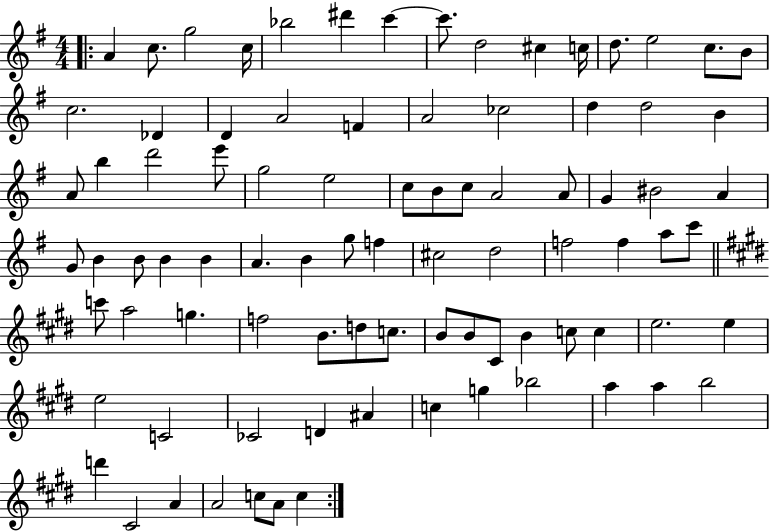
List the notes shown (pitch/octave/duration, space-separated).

A4/q C5/e. G5/h C5/s Bb5/h D#6/q C6/q C6/e. D5/h C#5/q C5/s D5/e. E5/h C5/e. B4/e C5/h. Db4/q D4/q A4/h F4/q A4/h Cb5/h D5/q D5/h B4/q A4/e B5/q D6/h E6/e G5/h E5/h C5/e B4/e C5/e A4/h A4/e G4/q B#4/h A4/q G4/e B4/q B4/e B4/q B4/q A4/q. B4/q G5/e F5/q C#5/h D5/h F5/h F5/q A5/e C6/e C6/e A5/h G5/q. F5/h B4/e. D5/e C5/e. B4/e B4/e C#4/e B4/q C5/e C5/q E5/h. E5/q E5/h C4/h Cb4/h D4/q A#4/q C5/q G5/q Bb5/h A5/q A5/q B5/h D6/q C#4/h A4/q A4/h C5/e A4/e C5/q